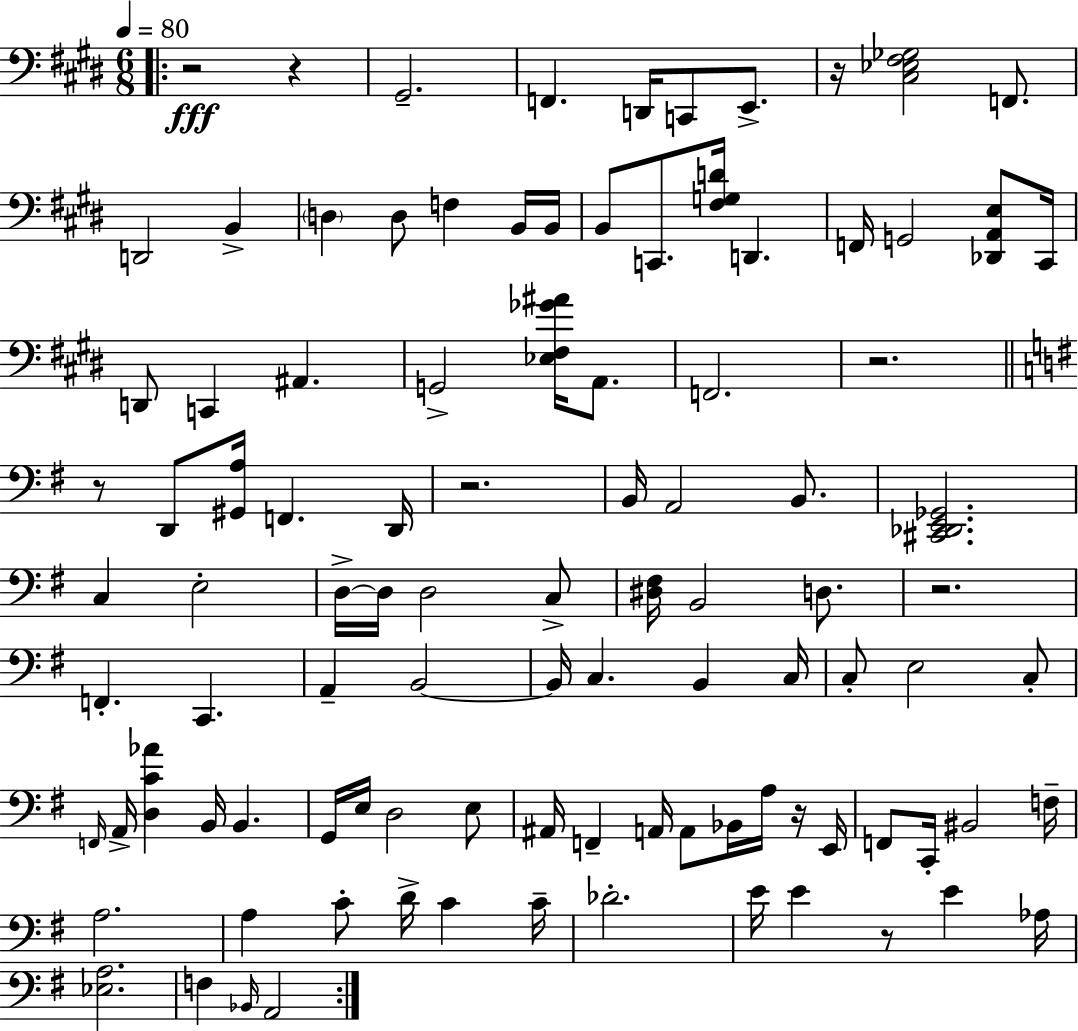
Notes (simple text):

R/h R/q G#2/h. F2/q. D2/s C2/e E2/e. R/s [C#3,Eb3,F#3,Gb3]/h F2/e. D2/h B2/q D3/q D3/e F3/q B2/s B2/s B2/e C2/e. [F#3,G3,D4]/s D2/q. F2/s G2/h [Db2,A2,E3]/e C#2/s D2/e C2/q A#2/q. G2/h [Eb3,F#3,Gb4,A#4]/s A2/e. F2/h. R/h. R/e D2/e [G#2,A3]/s F2/q. D2/s R/h. B2/s A2/h B2/e. [C#2,Db2,E2,Gb2]/h. C3/q E3/h D3/s D3/s D3/h C3/e [D#3,F#3]/s B2/h D3/e. R/h. F2/q. C2/q. A2/q B2/h B2/s C3/q. B2/q C3/s C3/e E3/h C3/e {F2/s} A2/s [D3,C4,Ab4]/q B2/s B2/q. G2/s E3/s D3/h E3/e A#2/s F2/q A2/s A2/e Bb2/s A3/s R/s E2/s F2/e C2/s B#2/h F3/s A3/h. A3/q C4/e D4/s C4/q C4/s Db4/h. E4/s E4/q R/e E4/q Ab3/s [Eb3,A3]/h. F3/q {Bb2/s} A2/h